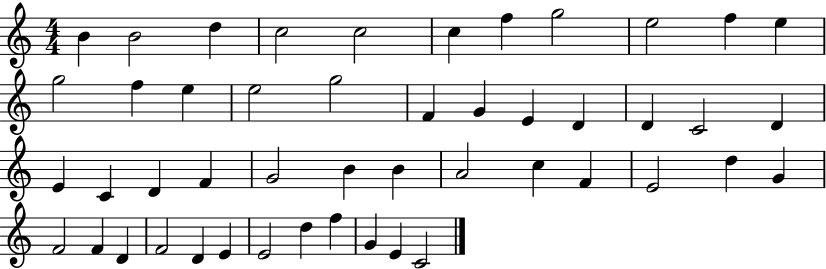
X:1
T:
M:4/4
L:1/8
K:C
B2 B4 d2 | c4 c4 | c2 f2 g4 | e4 f2 e2 |
g4 f2 e2 | e4 g4 | F2 G2 E2 D2 | D2 C4 D2 |
E2 C2 D2 F2 | G4 B2 B2 | A4 c2 F2 | E4 d2 G2 |
F4 F2 D2 | F4 D2 E2 | E4 d2 f2 | G2 E2 C4 |]